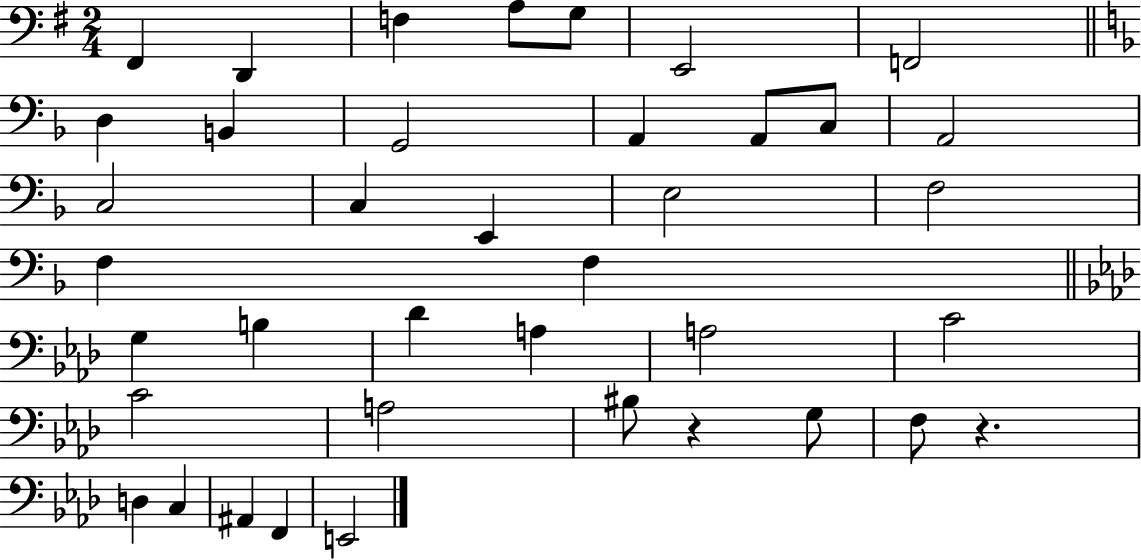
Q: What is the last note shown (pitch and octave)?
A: E2